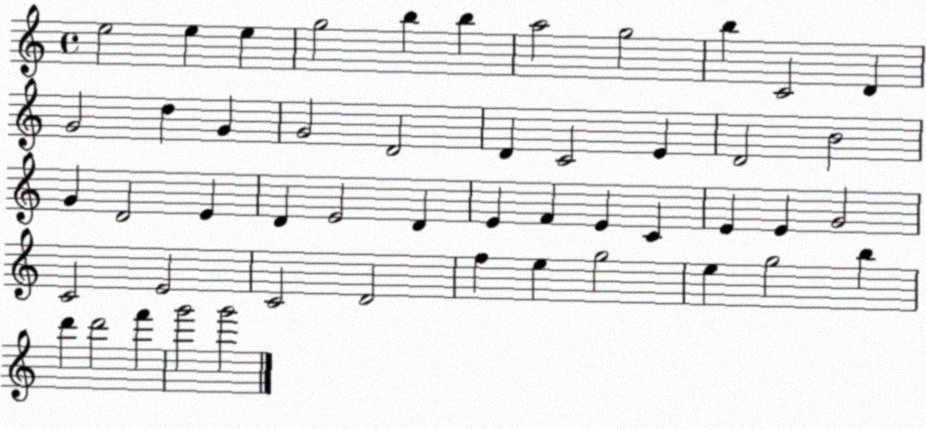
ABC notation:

X:1
T:
M:C
L:1/8
K:C
e4 e2 e2 | g4 b2 b2 | a4 g4 | b2 C4 D2 |
G4 d2 G2 | G4 D4 | D2 C4 E2 | D4 B4 |
G2 D4 E2 | D2 E4 D2 | E2 F2 E2 C2 | E2 E2 G4 |
C4 E4 | C4 D4 | f2 e2 g4 | e2 g4 b2 |
d'2 d'4 f'2 | g'4 g'4 |]